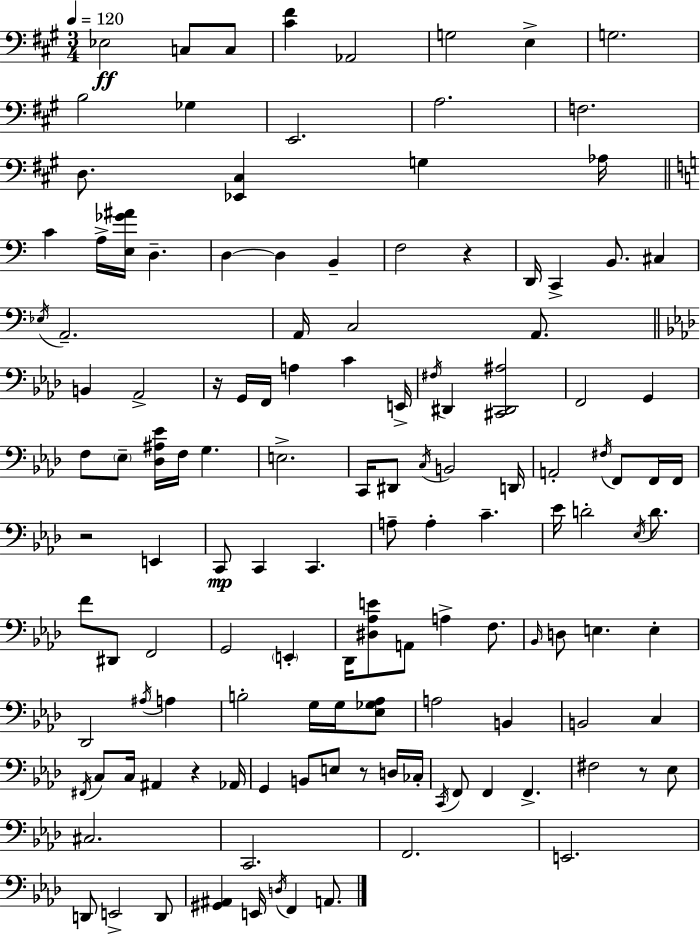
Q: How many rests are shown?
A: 6